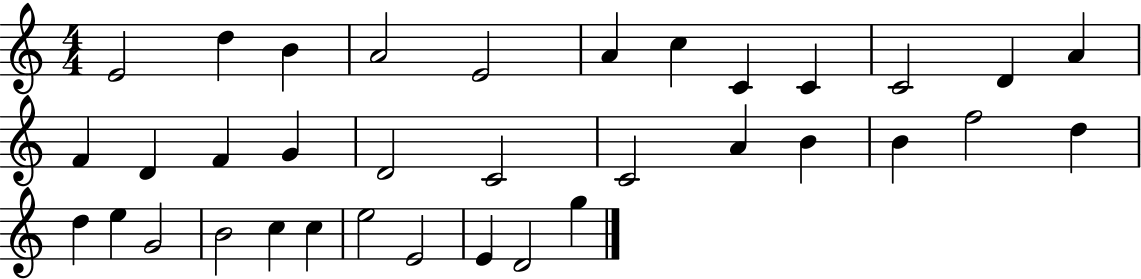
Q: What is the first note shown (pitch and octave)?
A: E4